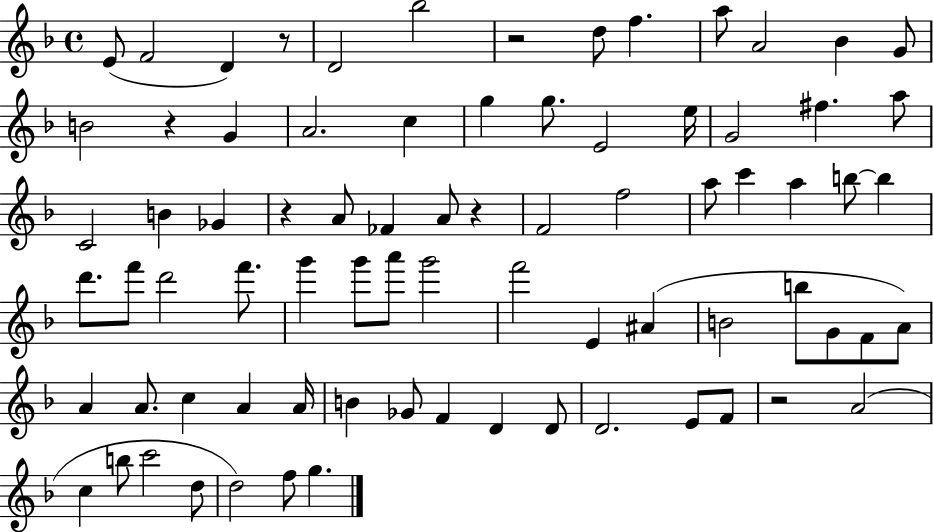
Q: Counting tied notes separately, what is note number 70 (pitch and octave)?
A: D5